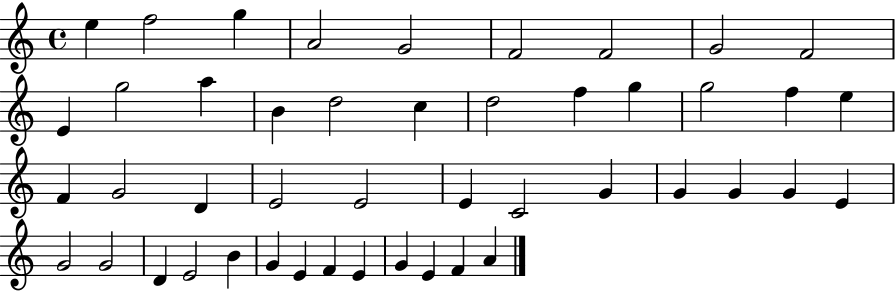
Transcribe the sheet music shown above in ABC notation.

X:1
T:
M:C
L:1/8
K:C
e2 f4 g2 | A4 G4 | F4 F4 | G4 F4 |
E2 g4 a2 | B2 d4 c2 | d4 f2 g2 | g4 f2 e2 |
F2 G4 D2 | E4 E4 | E2 C4 G2 | G2 G2 G2 E2 |
G4 G4 | D2 E4 B2 | G2 E2 F2 E2 | G2 E2 F2 A2 |]